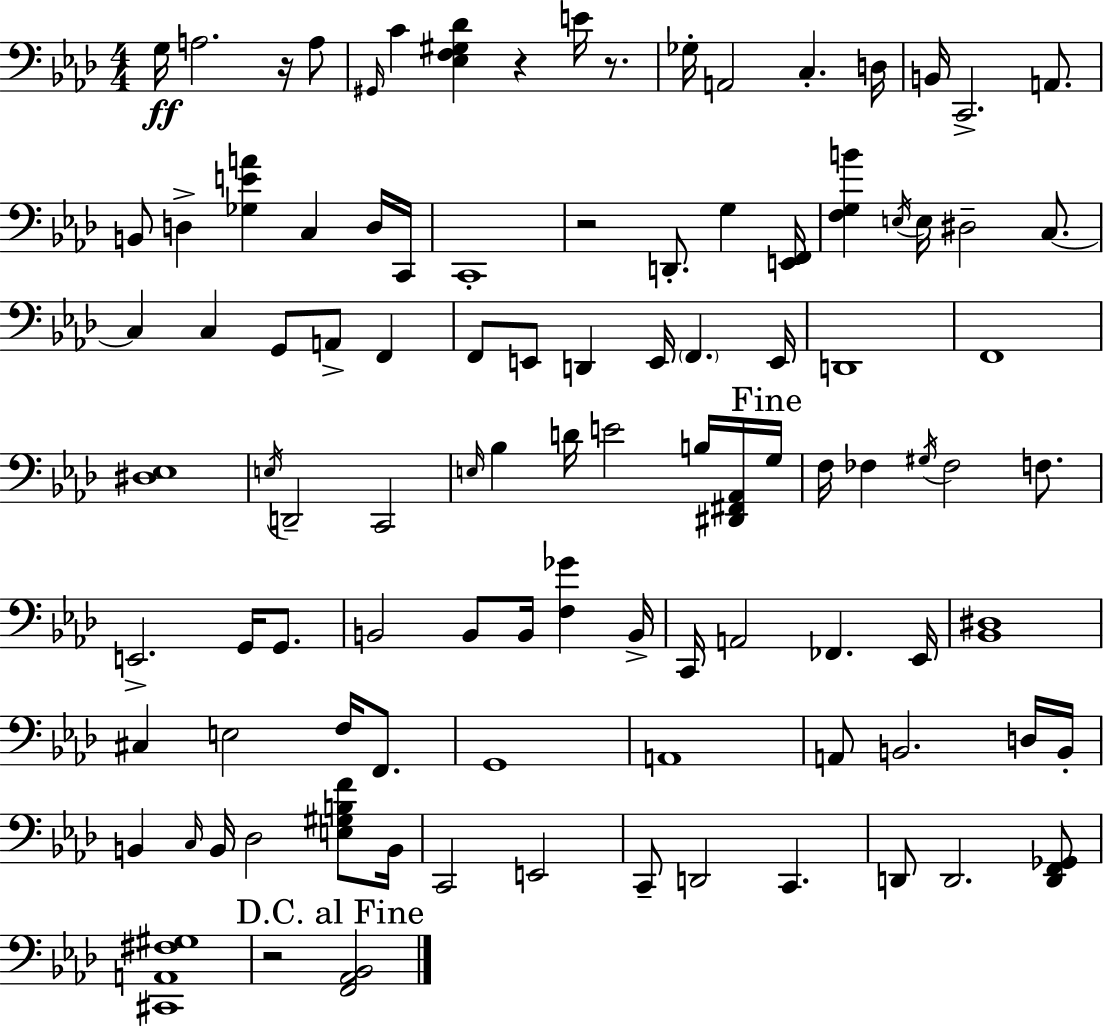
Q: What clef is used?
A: bass